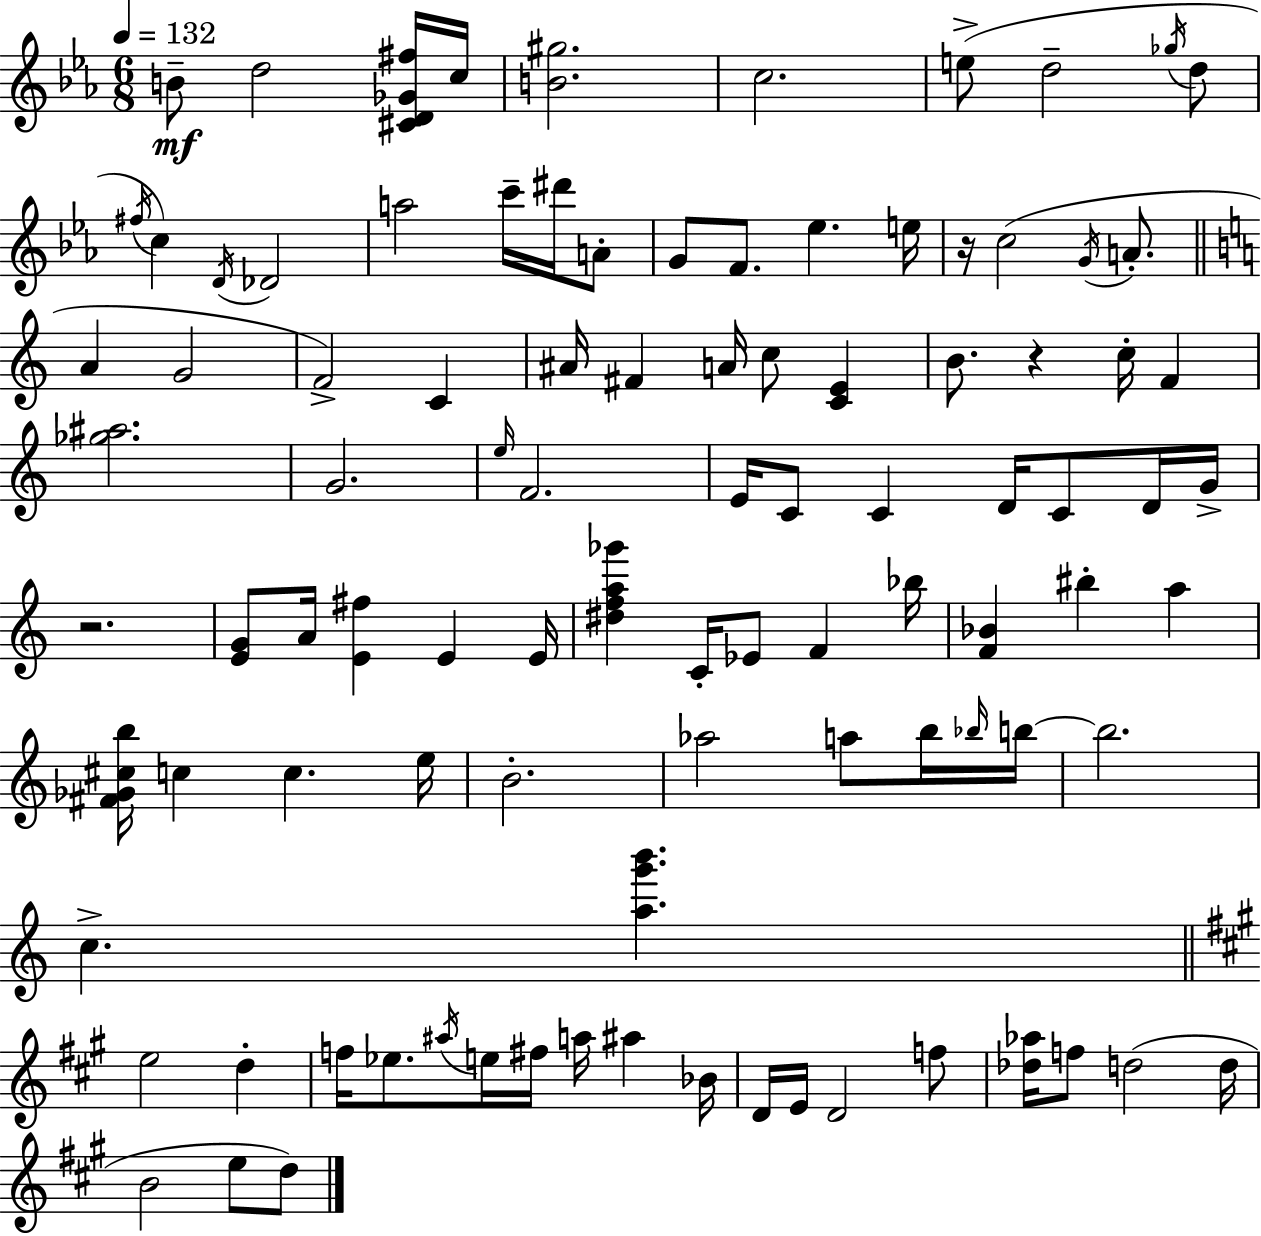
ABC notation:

X:1
T:
M:6/8
L:1/8
Q:1/4=132
K:Cm
!mf!!tenuto!=B d4 [^CD_G^f]/2 =c/2 | [=B^g]6 | c6 | (!accent!=e !tenuto!d4 {/_g/2} d |
{/^f/2} c2) {/D/2} _D4 | =a4 !tenuto!c'/2 ^d'/2 .=A | G F3/2 e3 =e/2 | z/2 (c4 {/G/2} .=A3/2 ||
K:C
A2 G4 | !accent!F4) C2 | ^A/2 ^F2 =A/2 c [CE]2 | B3/2 z2 .c/2 F2 |
[_g^a]6 | G6 | {e/2} F6 | E/2 C C2 D/2 C D/2 !accent!G/2 |
z6 | [EG] A/2 [E^f]2 E2 E/2 | [^dfa_g']2 .C/2 _E F2 _b/2 | [F_B]2 .^b2 a2 |
[^F_G^cb]/2 =c2 =c3 e/2 | .B6 | _a4 =a b/2 {_b/2} =b/2- | b6 |
!accent!c3 [ag'b']3 ||
K:A
e4 .d2 | =f/2 _e3/2 {/^a/2} =e/2 ^f/2 =a/2 ^a2 _B/2 | D/2 E/2 D4 =f | [_d_a]/2 =f (=d4 =d/2 |
B4 e d) |]